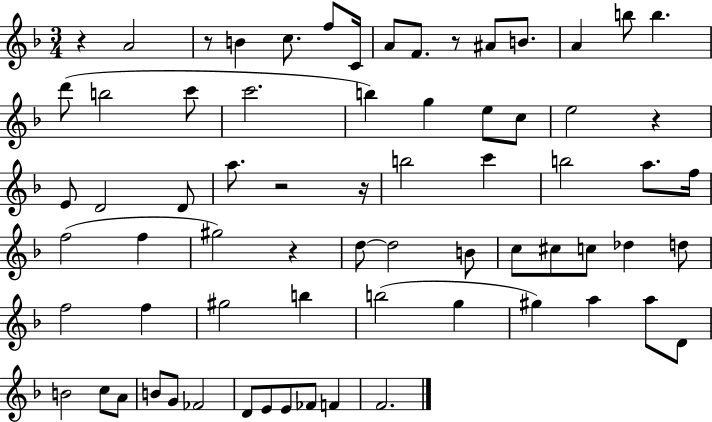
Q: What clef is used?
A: treble